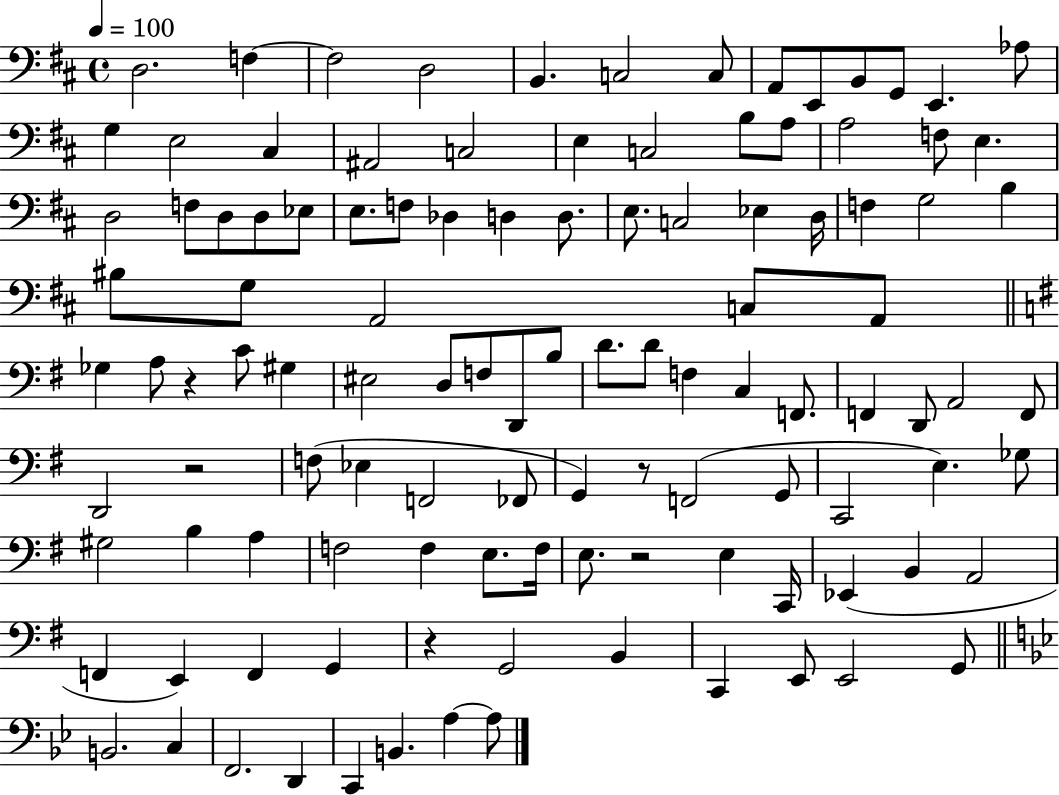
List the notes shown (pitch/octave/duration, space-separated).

D3/h. F3/q F3/h D3/h B2/q. C3/h C3/e A2/e E2/e B2/e G2/e E2/q. Ab3/e G3/q E3/h C#3/q A#2/h C3/h E3/q C3/h B3/e A3/e A3/h F3/e E3/q. D3/h F3/e D3/e D3/e Eb3/e E3/e. F3/e Db3/q D3/q D3/e. E3/e. C3/h Eb3/q D3/s F3/q G3/h B3/q B#3/e G3/e A2/h C3/e A2/e Gb3/q A3/e R/q C4/e G#3/q E#3/h D3/e F3/e D2/e B3/e D4/e. D4/e F3/q C3/q F2/e. F2/q D2/e A2/h F2/e D2/h R/h F3/e Eb3/q F2/h Fb2/e G2/q R/e F2/h G2/e C2/h E3/q. Gb3/e G#3/h B3/q A3/q F3/h F3/q E3/e. F3/s E3/e. R/h E3/q C2/s Eb2/q B2/q A2/h F2/q E2/q F2/q G2/q R/q G2/h B2/q C2/q E2/e E2/h G2/e B2/h. C3/q F2/h. D2/q C2/q B2/q. A3/q A3/e